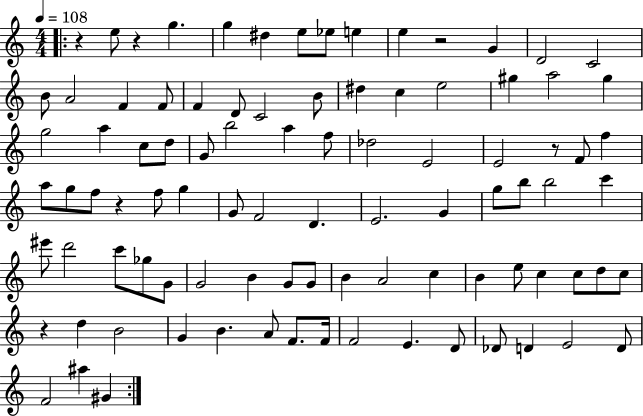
{
  \clef treble
  \numericTimeSignature
  \time 4/4
  \key c \major
  \tempo 4 = 108
  \repeat volta 2 { \bar ".|:" r4 e''8 r4 g''4. | g''4 dis''4 e''8 ees''8 e''4 | e''4 r2 g'4 | d'2 c'2 | \break b'8 a'2 f'4 f'8 | f'4 d'8 c'2 b'8 | dis''4 c''4 e''2 | gis''4 a''2 gis''4 | \break g''2 a''4 c''8 d''8 | g'8 b''2 a''4 f''8 | des''2 e'2 | e'2 r8 f'8 f''4 | \break a''8 g''8 f''8 r4 f''8 g''4 | g'8 f'2 d'4. | e'2. g'4 | g''8 b''8 b''2 c'''4 | \break eis'''8 d'''2 c'''8 ges''8 g'8 | g'2 b'4 g'8 g'8 | b'4 a'2 c''4 | b'4 e''8 c''4 c''8 d''8 c''8 | \break r4 d''4 b'2 | g'4 b'4. a'8 f'8. f'16 | f'2 e'4. d'8 | des'8 d'4 e'2 d'8 | \break f'2 ais''4 gis'4 | }
}